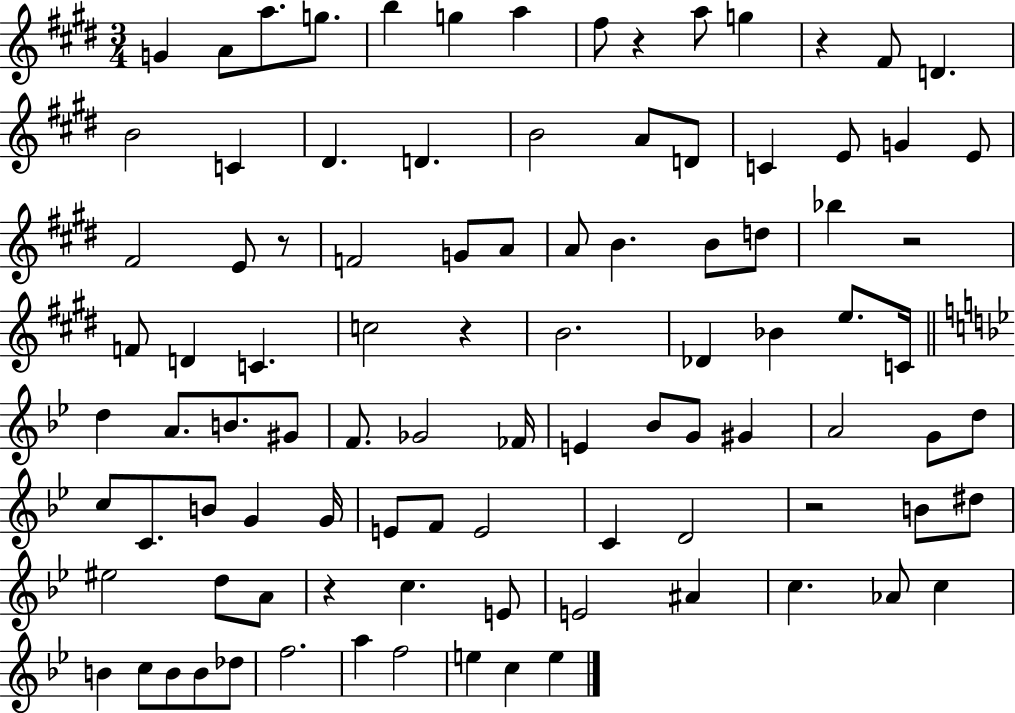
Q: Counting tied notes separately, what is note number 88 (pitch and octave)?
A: C5